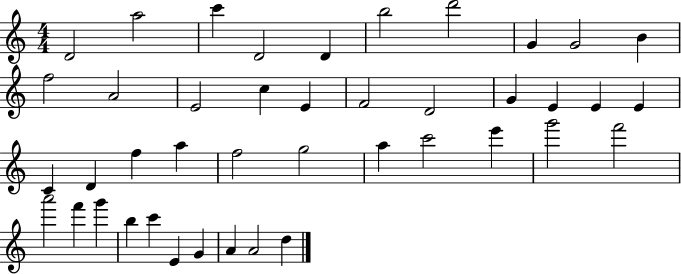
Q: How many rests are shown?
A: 0